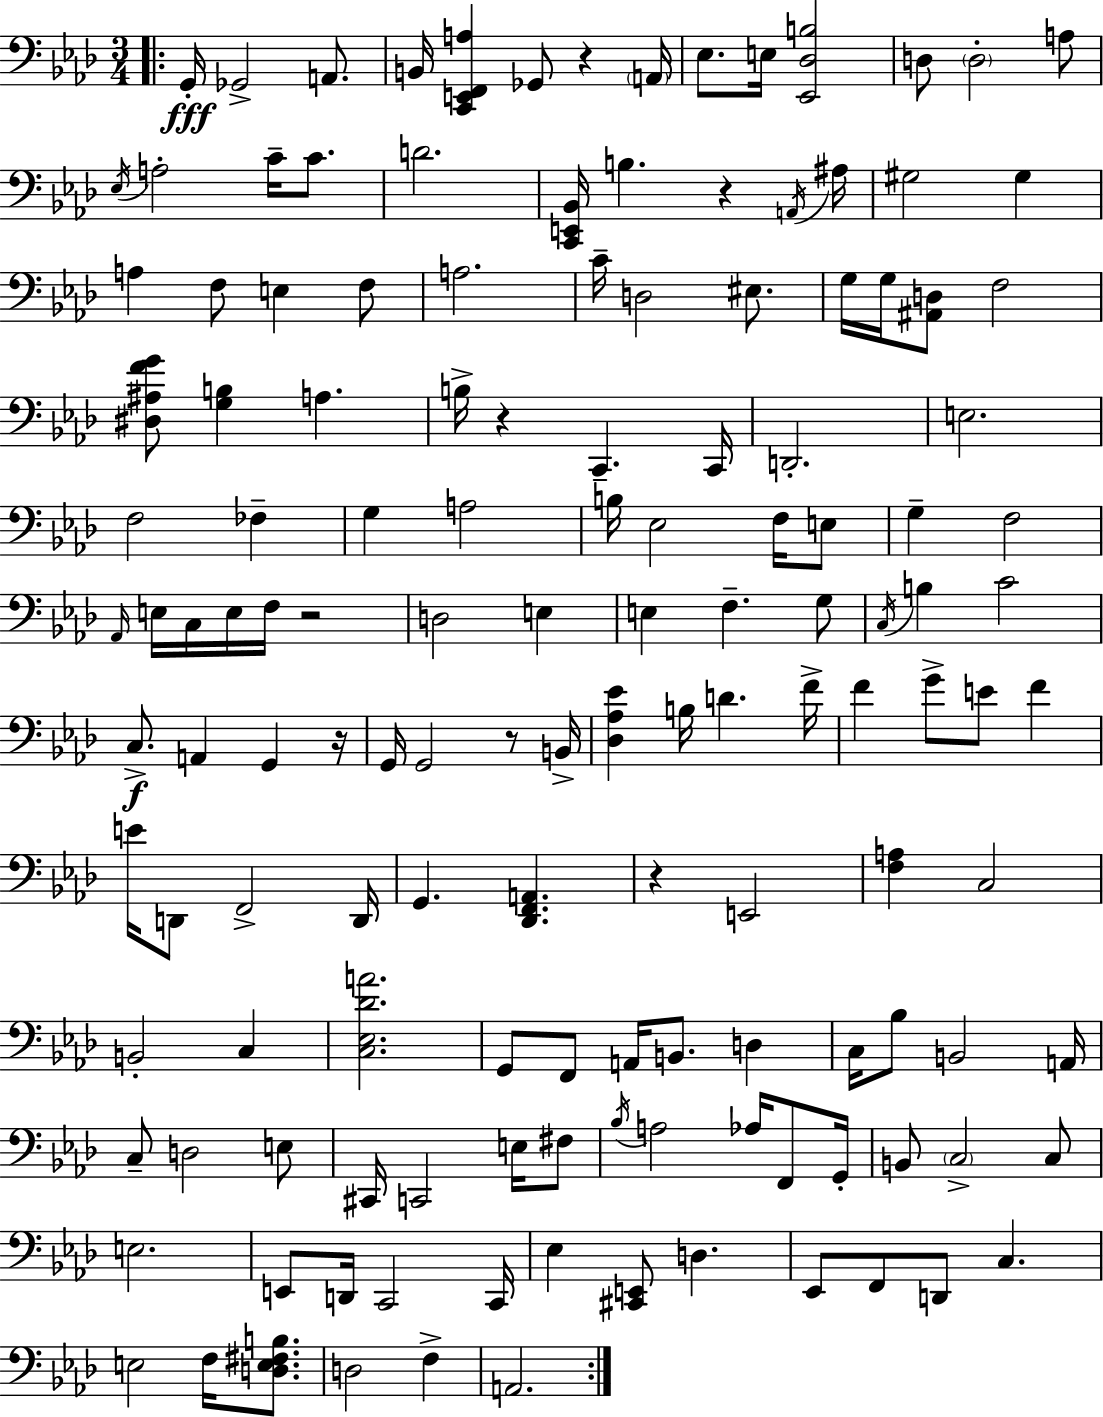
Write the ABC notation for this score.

X:1
T:
M:3/4
L:1/8
K:Ab clef=bass
|: !fff!.G,,/2 !accent!_G,,4 =A,,3/2 | =B,,/2 [C,,=E,,F,,=A,]2 _G,, z2 =A,,/2 | E,3/2 =E,/2 [_E,,D,=B,]4 | =D, .=D,4 =A, |
{/E,/2} .=A,4 !tenuto!C/2 C3/2 | =D6 | [C,,=E,,B,,]/2 =B,3 z2 {/=A,,/2} ^A,/2 | ^G,4 ^G,2 |
=A,2 F, =E,2 F, | =A,6 | !tenuto!C/2 =D,4 ^E,3/2 | G,/2 G,/2 [^A,,=D,] F,4 |
[^D,^A,FG] [G,=B,]2 =A,3 | !accent!=B,/2 z2 !tenuto!C,,3 C,,/2 | .=D,,6 | =E,6 |
F,4 !tenuto!_F,2 | G,2 =A,4 | =B,/2 E,4 F,/2 =E, | !tenuto!G,2 F,4 |
{A,,/2} =E,/2 C,/2 =E,/2 F,/2 z4 | =D,4 =E,2 | =E,2 !tenuto!F,3 G, | {/C,/2} =B,2 C4 |
!f!!accent!C,3/2 =A,,2 G,,2 z/2 | G,,/2 G,,4 z !accent!=B,,/2 | [D,A,E]2 =B,/2 =D3 !accent!F/2 | F2 !accent!G =E F2 |
=E/2 =D,, !accent!F,,4 =D,,/2 | G,,3 [D,,F,,=A,,]3 | z2 =E,,4 | [F,=A,]2 C,4 |
.=B,,4 C,2 | [C,E,D=A]6 | G,, F,, =A,,/2 =B,,3/2 =D,2 | C,/2 B, =B,,4 =A,,/2 |
!tenuto!C, =D,4 =E, | ^C,,/2 =C,,4 =E,/2 ^F, | {/B,/2} =A,4 _A,/2 F,, .G,,/2 | =B,, !accent!C,4 C, |
=E,6 | =E,, =D,,/2 C,,4 C,,/2 | E,2 [^C,,=E,,] =D,3 | E,, F,, =D,, C,3 |
=E,4 F,/2 [=D,=E,^F,=B,]3/2 | =D,4 !accent!F,2 | =A,,6 :|